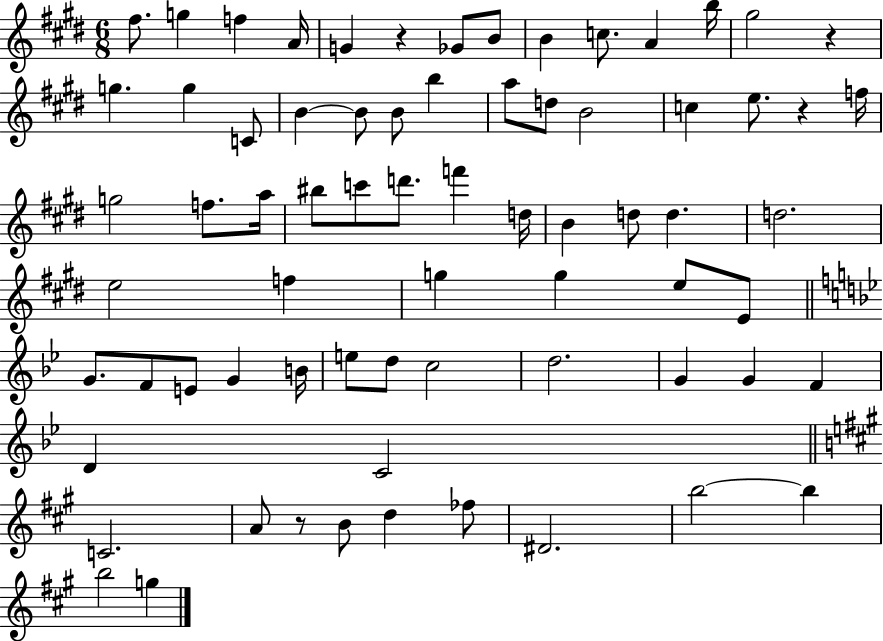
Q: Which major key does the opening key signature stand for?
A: E major